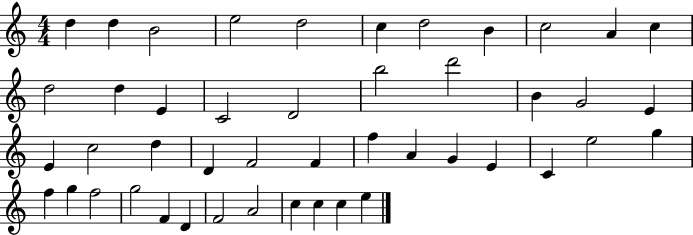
D5/q D5/q B4/h E5/h D5/h C5/q D5/h B4/q C5/h A4/q C5/q D5/h D5/q E4/q C4/h D4/h B5/h D6/h B4/q G4/h E4/q E4/q C5/h D5/q D4/q F4/h F4/q F5/q A4/q G4/q E4/q C4/q E5/h G5/q F5/q G5/q F5/h G5/h F4/q D4/q F4/h A4/h C5/q C5/q C5/q E5/q